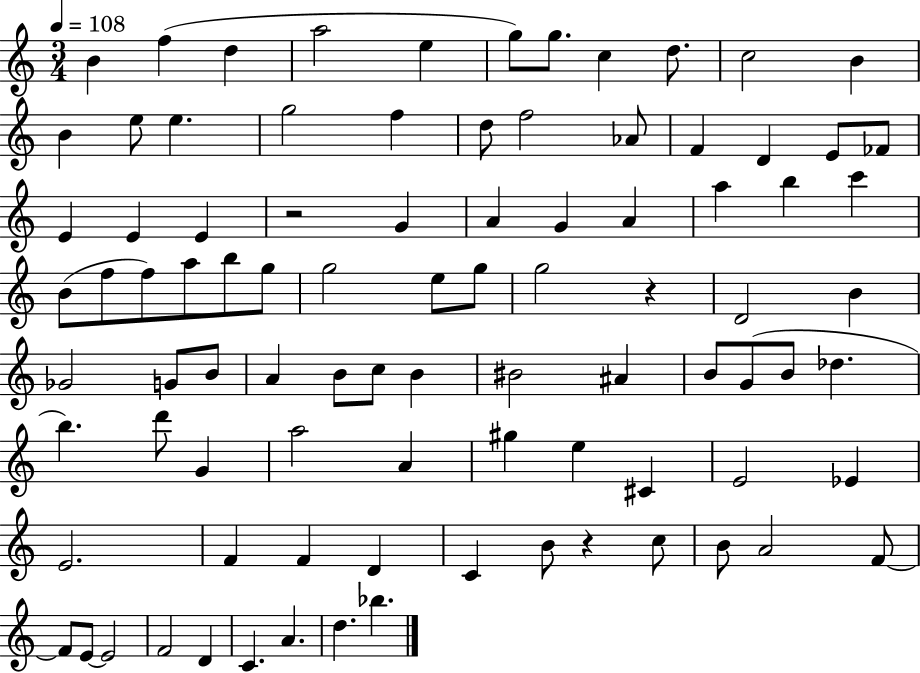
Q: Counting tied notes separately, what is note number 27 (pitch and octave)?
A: G4